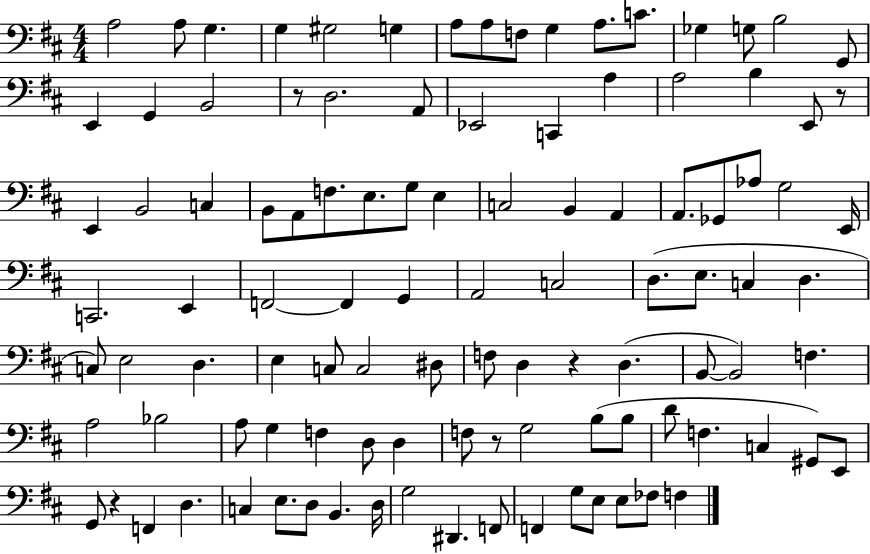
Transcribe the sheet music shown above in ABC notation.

X:1
T:
M:4/4
L:1/8
K:D clef=bass
A,4 A, G,3 | G,2 ^G,4 =G,2 | A, A, =F, G,2 A,3/2 =C3/2 | _G,2 =G, B,4 =G,, |
E,,2 G,,2 B,,4 | z D,6 A,, | _E,,4 =C,,2 A,2 | A,4 B,2 E,, z |
E,,2 B,,4 =C,2 | B,, A,, =F,3/2 E,3/2 G, E,2 | =C,4 B,,2 A,,2 | A,,3/2 _G,, _A, =G,4 E,,/2 |
=C,,6 E,,2 | =F,,4- =F,,2 G,,2 | A,,4 =C,4 | (D,3/2 E,3/2 =C,2 D,3 |
=C,) E,4 D,3 | E,2 =C, =C,4 ^D, | =F, D,2 z2 (D,3 | B,,- B,,4) =F,3 |
A,4 _B,4 | A, G,2 =F,2 D, D,2 | =F, z G,4 (B, B, | D =F,3 =C,2 ^G,,) E,, |
G,, z2 =F,,2 D,3 | =C,2 E,3/2 D, B,,3 D,/2 | G,4 ^D,,3 =F,, | =F,,2 G, E, E, _F, =F,2 |]